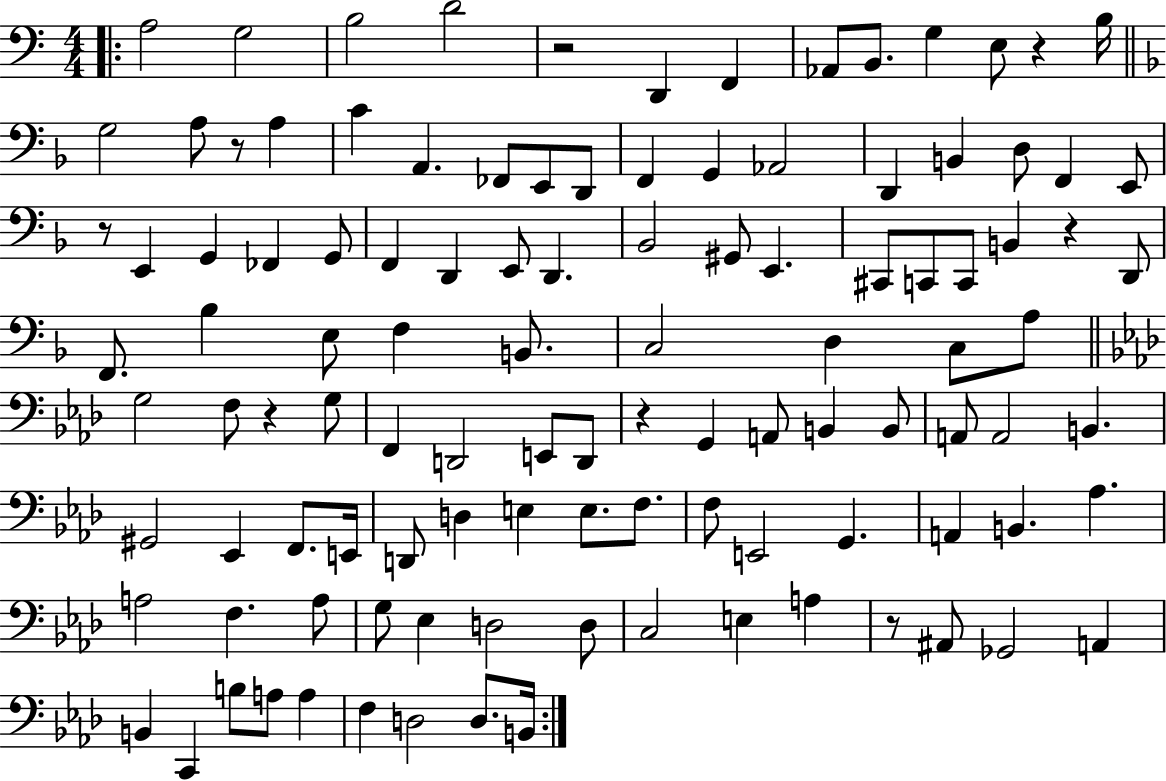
A3/h G3/h B3/h D4/h R/h D2/q F2/q Ab2/e B2/e. G3/q E3/e R/q B3/s G3/h A3/e R/e A3/q C4/q A2/q. Fb2/e E2/e D2/e F2/q G2/q Ab2/h D2/q B2/q D3/e F2/q E2/e R/e E2/q G2/q Fb2/q G2/e F2/q D2/q E2/e D2/q. Bb2/h G#2/e E2/q. C#2/e C2/e C2/e B2/q R/q D2/e F2/e. Bb3/q E3/e F3/q B2/e. C3/h D3/q C3/e A3/e G3/h F3/e R/q G3/e F2/q D2/h E2/e D2/e R/q G2/q A2/e B2/q B2/e A2/e A2/h B2/q. G#2/h Eb2/q F2/e. E2/s D2/e D3/q E3/q E3/e. F3/e. F3/e E2/h G2/q. A2/q B2/q. Ab3/q. A3/h F3/q. A3/e G3/e Eb3/q D3/h D3/e C3/h E3/q A3/q R/e A#2/e Gb2/h A2/q B2/q C2/q B3/e A3/e A3/q F3/q D3/h D3/e. B2/s